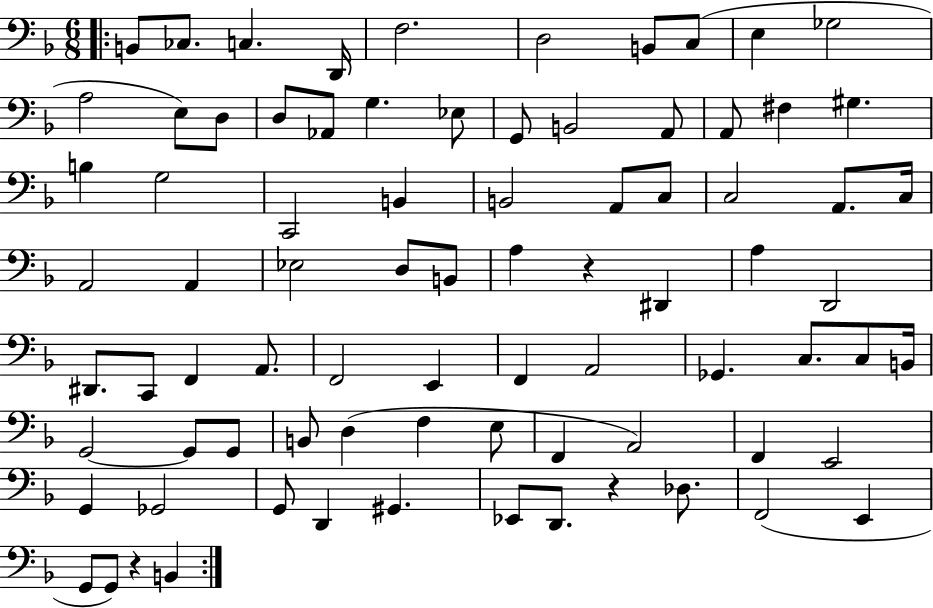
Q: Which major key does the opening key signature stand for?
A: F major